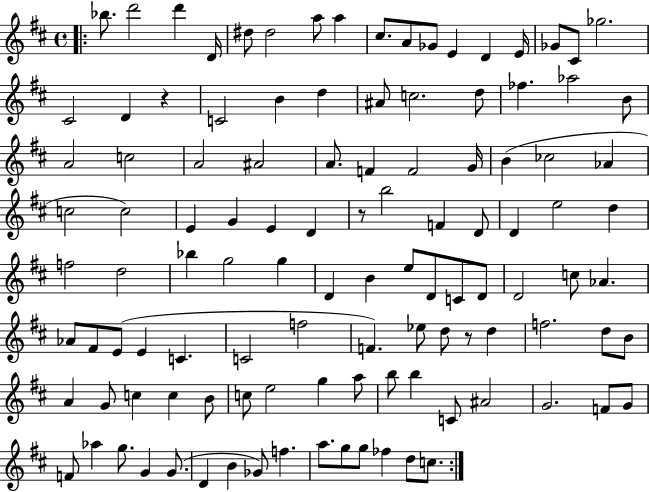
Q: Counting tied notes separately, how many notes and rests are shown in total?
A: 113